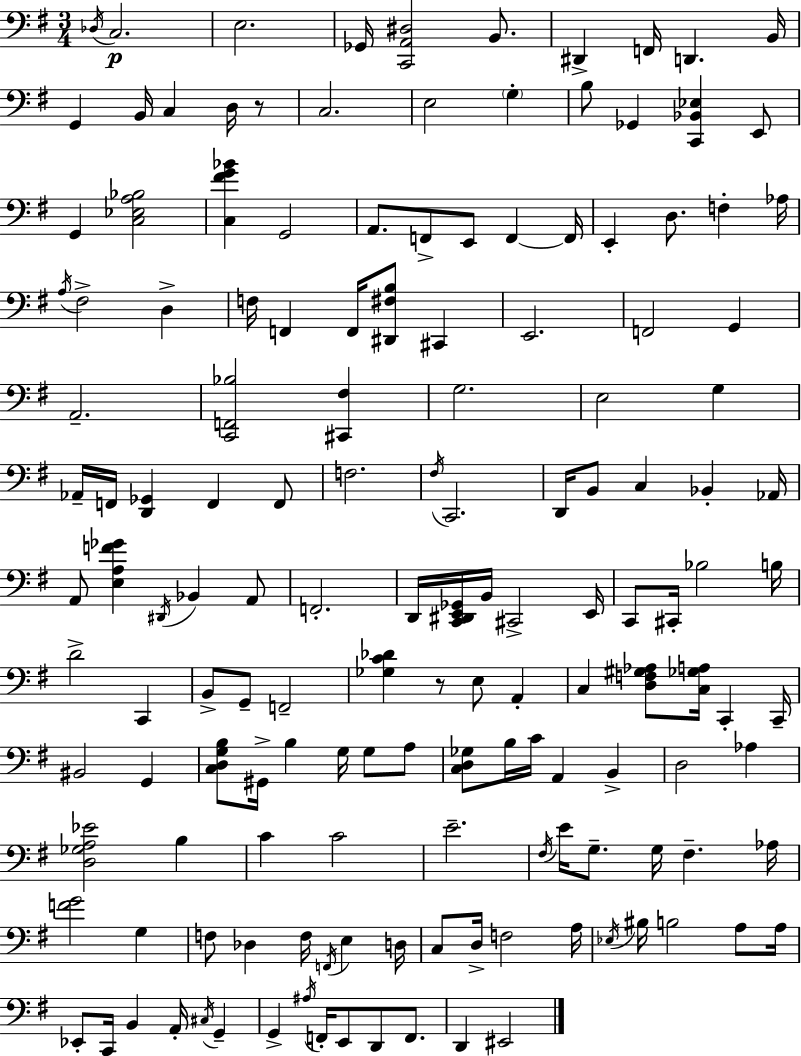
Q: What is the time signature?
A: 3/4